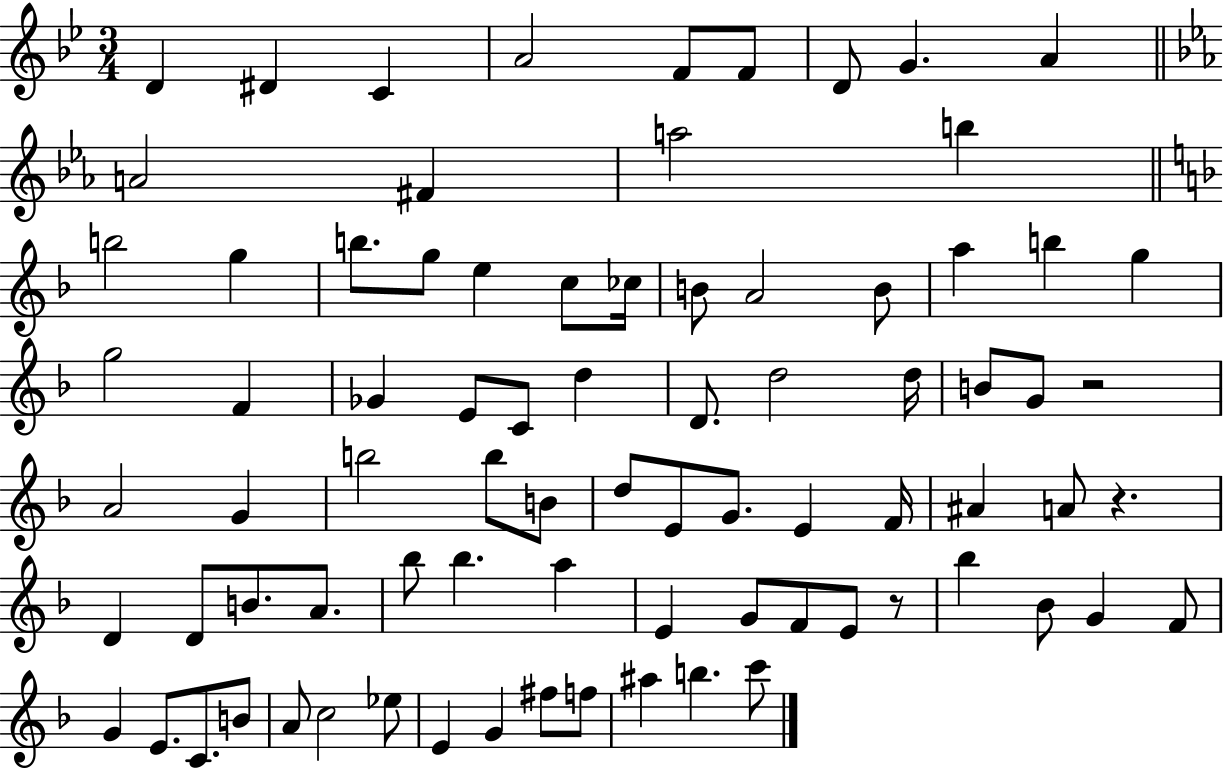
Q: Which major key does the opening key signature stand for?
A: Bb major